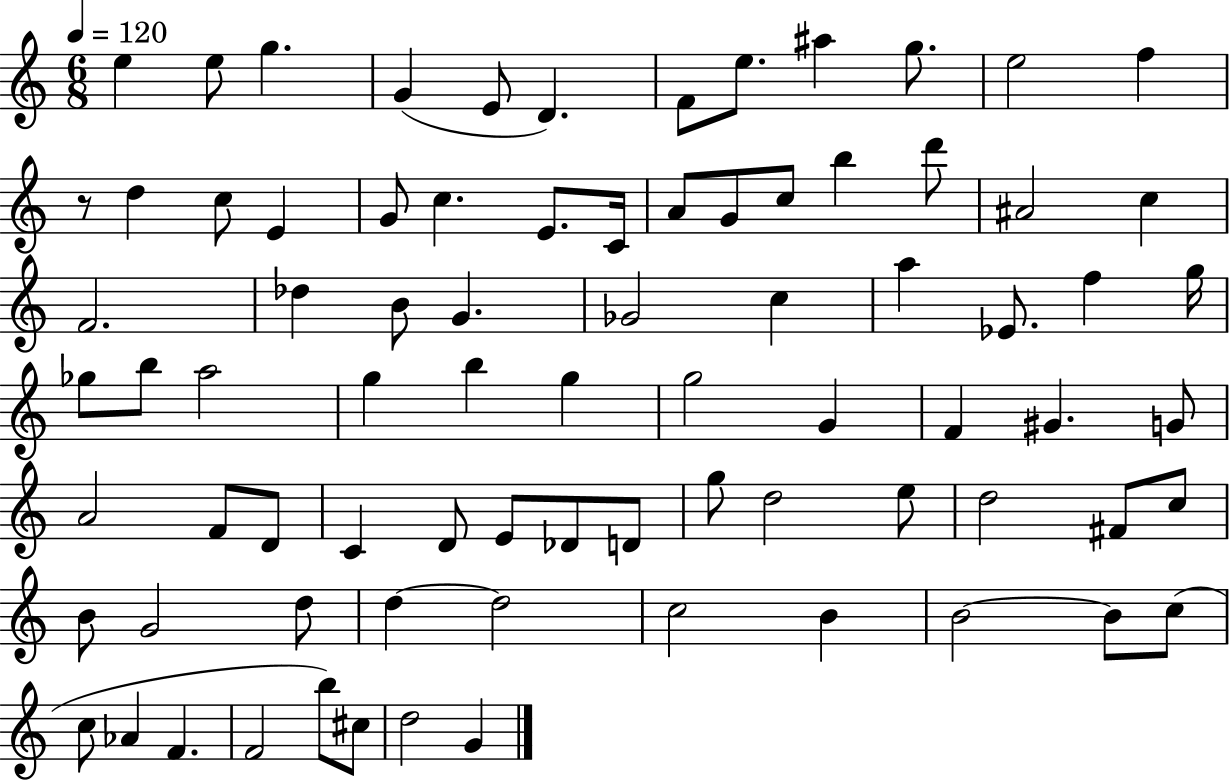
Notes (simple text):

E5/q E5/e G5/q. G4/q E4/e D4/q. F4/e E5/e. A#5/q G5/e. E5/h F5/q R/e D5/q C5/e E4/q G4/e C5/q. E4/e. C4/s A4/e G4/e C5/e B5/q D6/e A#4/h C5/q F4/h. Db5/q B4/e G4/q. Gb4/h C5/q A5/q Eb4/e. F5/q G5/s Gb5/e B5/e A5/h G5/q B5/q G5/q G5/h G4/q F4/q G#4/q. G4/e A4/h F4/e D4/e C4/q D4/e E4/e Db4/e D4/e G5/e D5/h E5/e D5/h F#4/e C5/e B4/e G4/h D5/e D5/q D5/h C5/h B4/q B4/h B4/e C5/e C5/e Ab4/q F4/q. F4/h B5/e C#5/e D5/h G4/q